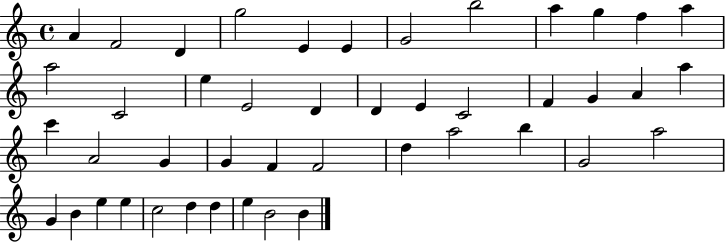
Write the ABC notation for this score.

X:1
T:
M:C
L:1/8
K:C
A2 F4 D2 | g4 E2 E2 | G4 b4 | a2 g2 f2 a2 |
a4 C4 | e2 E4 D2 | D2 E2 C4 | F2 G2 A2 a2 |
c'2 A4 G2 | G2 F2 F4 | d2 a4 b2 | G4 a4 |
G2 B2 e2 e2 | c4 d2 d2 | e2 B4 B2 |]